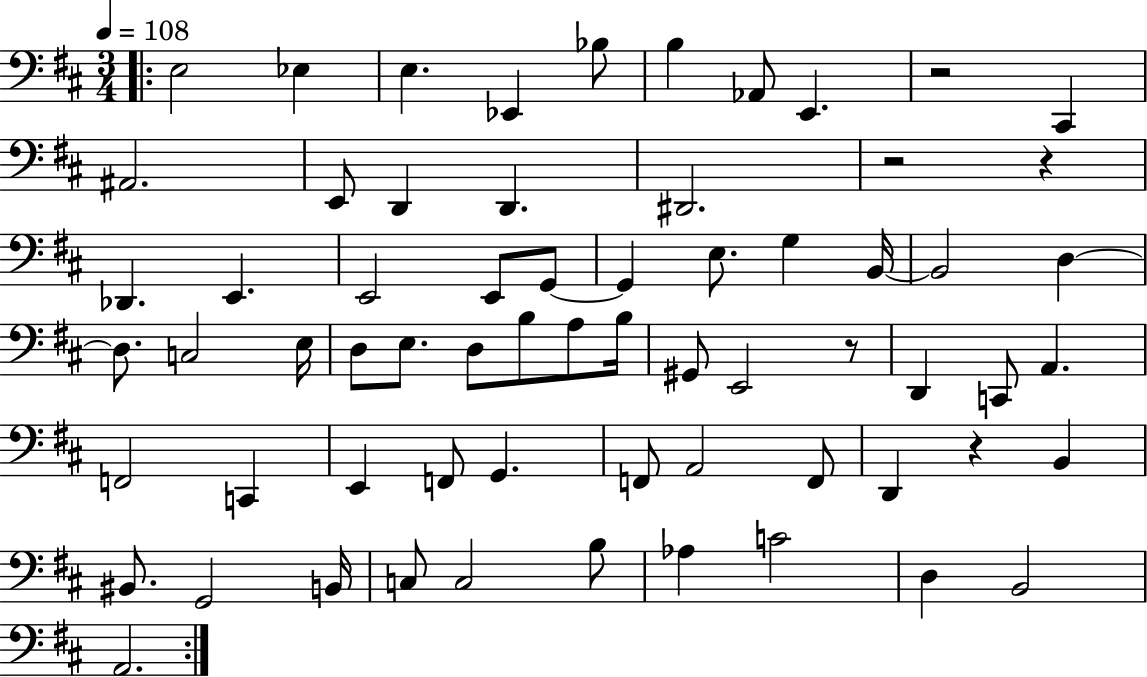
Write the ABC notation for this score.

X:1
T:
M:3/4
L:1/8
Q:1/4=108
K:D clef=bass
|: E,4 _E,2 | E,3 _E,,2 _B, | B,2 _A,, E,,3 | z4 C,,2 |
^A,,6 | E,, D,,2 D,,3 | ^D,,6 | z4 z2 |
_D,,3 E,,3 | E,,4 E,, G,,- | G,,2 E,3/2 G,2 B,,/2- | B,,4 D,2- |
D,3/2 =C,4 E,/2 | D, E,3/2 D, B, A, B,/2 | ^G,, E,,4 z | D,,2 =C,, A,,3 |
=F,,4 =C,,2 | E,,2 =F,, G,,3 | =F,, A,,4 =F,, | D,,2 z2 B,,2 |
^B,,3/2 G,,4 =B,,/2 | =C, =C,4 B, | _A,2 =C4 | D,2 B,,4 |
A,,6 :|